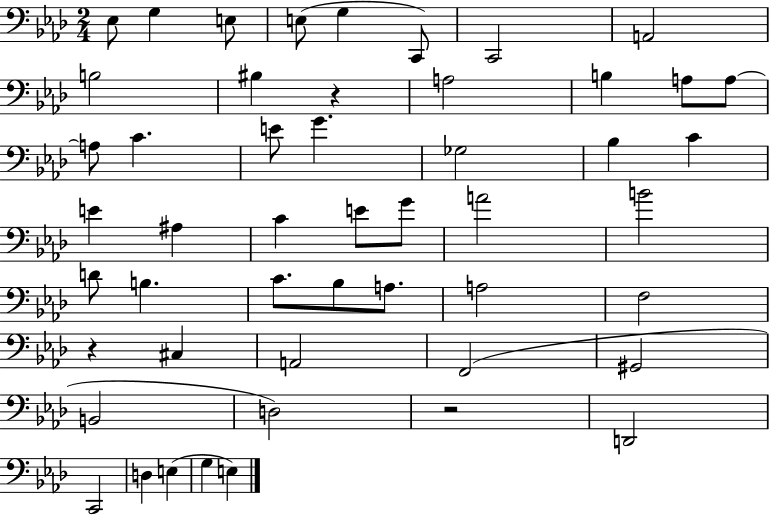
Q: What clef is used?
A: bass